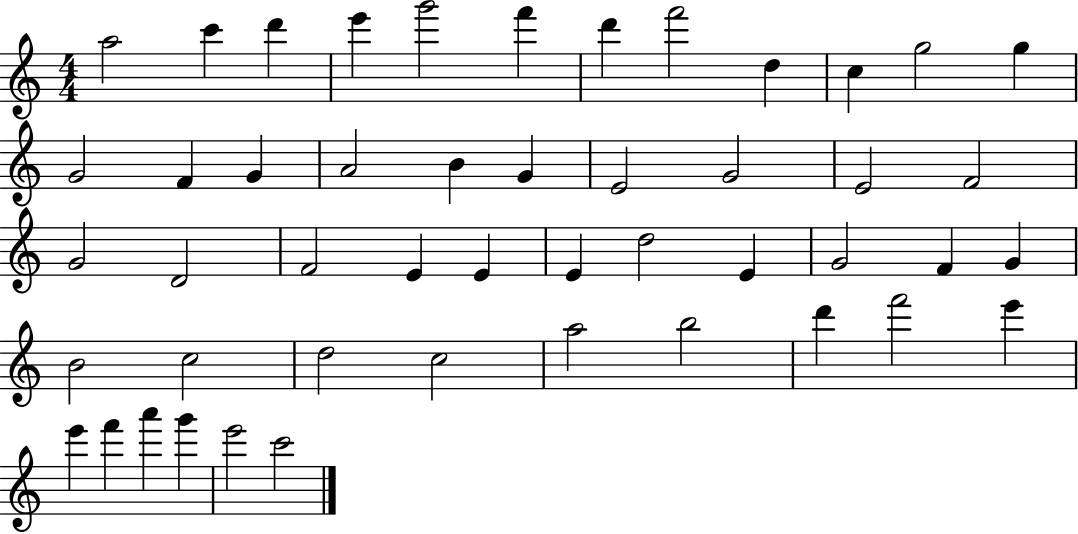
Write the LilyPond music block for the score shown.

{
  \clef treble
  \numericTimeSignature
  \time 4/4
  \key c \major
  a''2 c'''4 d'''4 | e'''4 g'''2 f'''4 | d'''4 f'''2 d''4 | c''4 g''2 g''4 | \break g'2 f'4 g'4 | a'2 b'4 g'4 | e'2 g'2 | e'2 f'2 | \break g'2 d'2 | f'2 e'4 e'4 | e'4 d''2 e'4 | g'2 f'4 g'4 | \break b'2 c''2 | d''2 c''2 | a''2 b''2 | d'''4 f'''2 e'''4 | \break e'''4 f'''4 a'''4 g'''4 | e'''2 c'''2 | \bar "|."
}